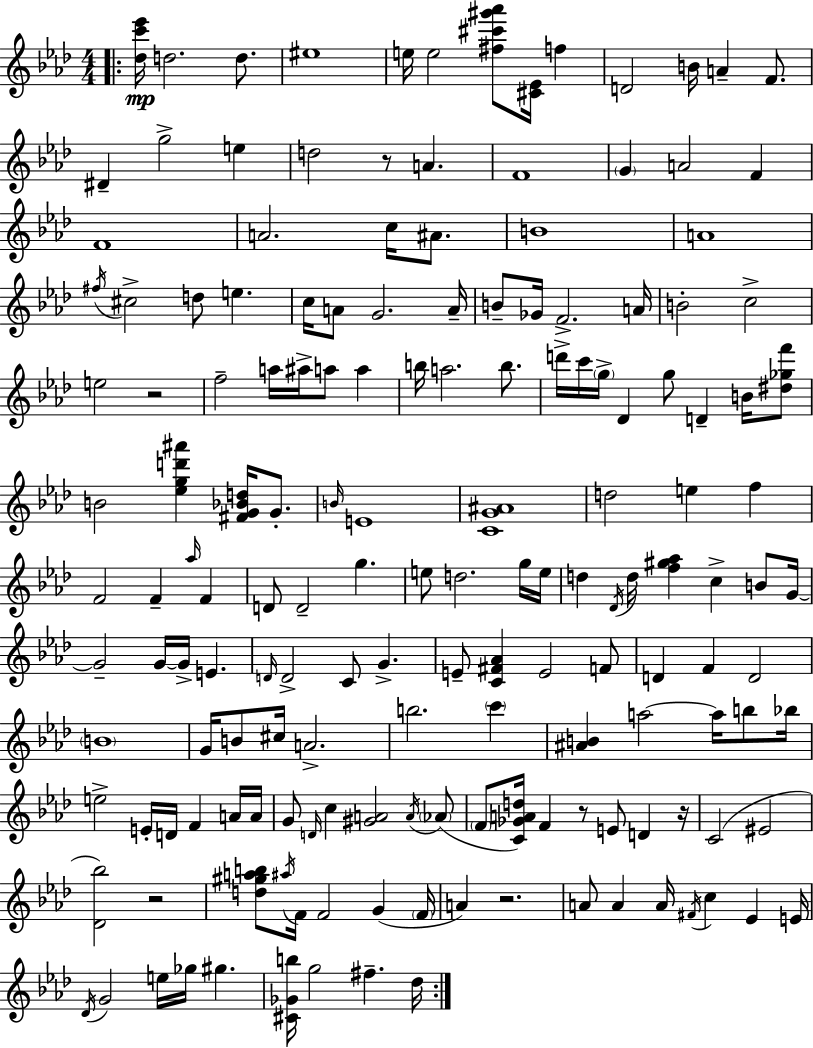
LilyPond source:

{
  \clef treble
  \numericTimeSignature
  \time 4/4
  \key aes \major
  \repeat volta 2 { \bar ".|:" <des'' c''' ees'''>16\mp d''2. d''8. | eis''1 | e''16 e''2 <fis'' cis''' gis''' aes'''>8 <cis' ees'>16 f''4 | d'2 b'16 a'4-- f'8. | \break dis'4-- g''2-> e''4 | d''2 r8 a'4. | f'1 | \parenthesize g'4 a'2 f'4 | \break f'1 | a'2. c''16 ais'8. | b'1 | a'1 | \break \acciaccatura { fis''16 } cis''2-> d''8 e''4. | c''16 a'8 g'2. a'16-- | b'8-- ges'16 f'2.-> a'16 | b'2-. c''2-> | \break e''2 r2 | f''2-- a''16 ais''16-> a''8 a''4 | b''16 a''2. b''8. | d'''16-> c'''16 \parenthesize g''16-> des'4 g''8 d'4-- b'16 <dis'' ges'' f'''>8 | \break b'2 <ees'' g'' d''' ais'''>4 <fis' g' bes' d''>16 g'8.-. | \grace { b'16 } e'1 | <c' g' ais'>1 | d''2 e''4 f''4 | \break f'2 f'4-- \grace { aes''16 } f'4 | d'8 d'2-- g''4. | e''8 d''2. g''16 e''16 | d''4 \acciaccatura { des'16 } d''16 <f'' gis'' aes''>4 c''4-> b'8 g'16~ | \break g'2-- g'16~ g'16-> e'4. | \grace { d'16 } d'2-> c'8 g'4.-> | e'8-- <c' fis' aes'>4 e'2 f'8 | d'4 f'4 d'2 | \break \parenthesize b'1 | g'16 b'8 cis''16 a'2.-> | b''2. \parenthesize c'''4 | <ais' b'>4 a''2~ a''16 b''8 bes''16 | \break e''2-> e'16-. d'16 f'4 a'16 a'16 | g'8 \grace { d'16 } c''4 <gis' a'>2 \acciaccatura { a'16 }( \parenthesize aes'8 | \parenthesize f'8 <c' ges' a' d''>16) f'4 r8 e'8 d'4 r16 | c'2( eis'2 | \break <des' bes''>2) r2 | <d'' gis'' a'' b''>8 \acciaccatura { ais''16 } f'16 f'2 g'4( \parenthesize f'16 | a'4) r2. | a'8 a'4 a'16 \acciaccatura { fis'16 } c''4 ees'4 e'16 | \break \acciaccatura { des'16 } g'2 e''16 ges''16 gis''4. | <cis' ges' b''>16 g''2 fis''4.-- des''16 | }
}